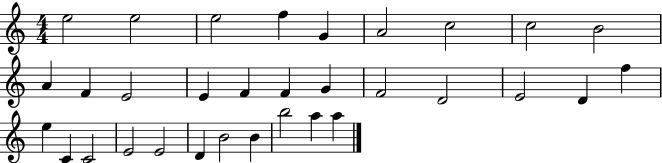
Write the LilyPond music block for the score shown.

{
  \clef treble
  \numericTimeSignature
  \time 4/4
  \key c \major
  e''2 e''2 | e''2 f''4 g'4 | a'2 c''2 | c''2 b'2 | \break a'4 f'4 e'2 | e'4 f'4 f'4 g'4 | f'2 d'2 | e'2 d'4 f''4 | \break e''4 c'4 c'2 | e'2 e'2 | d'4 b'2 b'4 | b''2 a''4 a''4 | \break \bar "|."
}